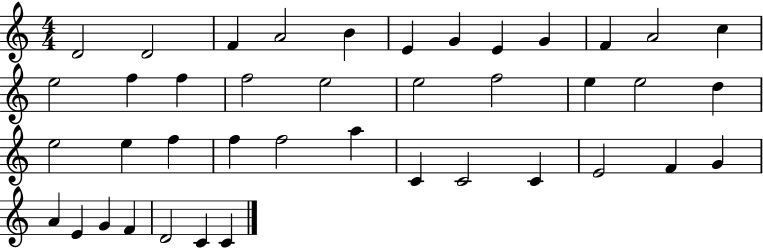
D4/h D4/h F4/q A4/h B4/q E4/q G4/q E4/q G4/q F4/q A4/h C5/q E5/h F5/q F5/q F5/h E5/h E5/h F5/h E5/q E5/h D5/q E5/h E5/q F5/q F5/q F5/h A5/q C4/q C4/h C4/q E4/h F4/q G4/q A4/q E4/q G4/q F4/q D4/h C4/q C4/q